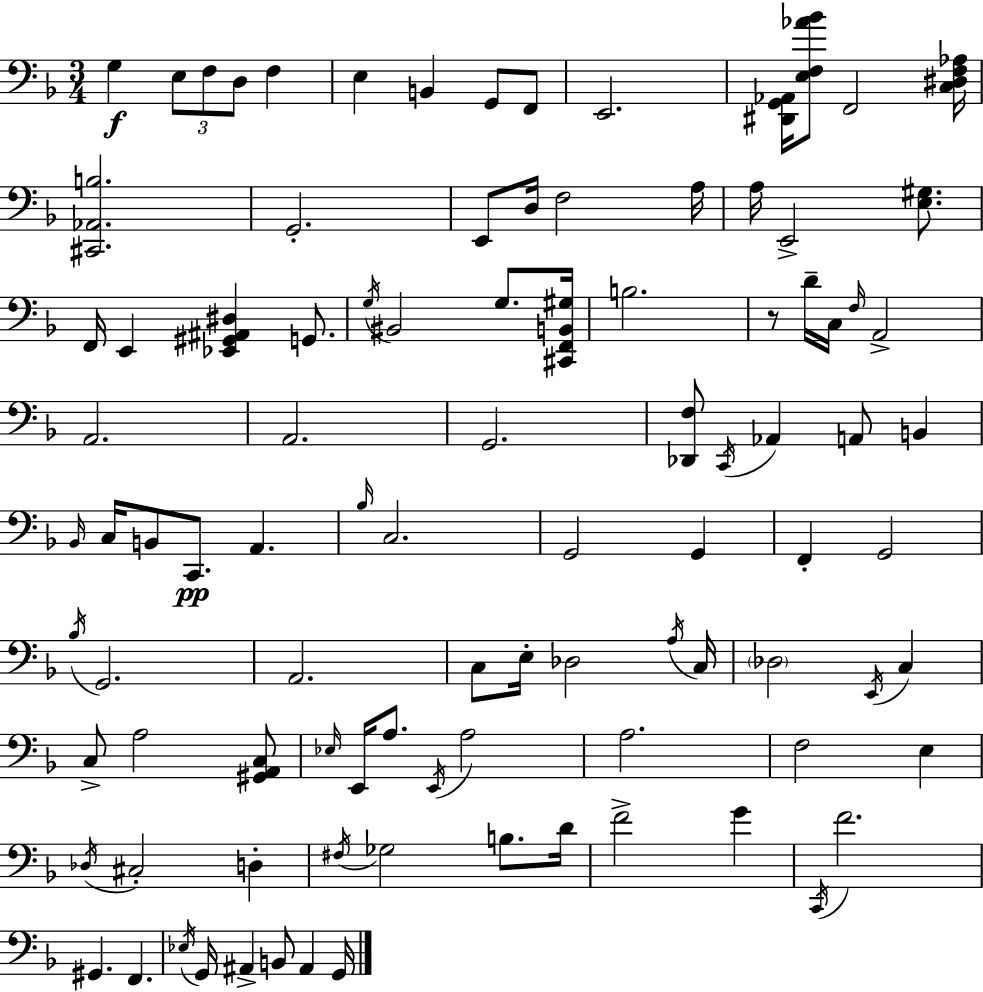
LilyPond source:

{
  \clef bass
  \numericTimeSignature
  \time 3/4
  \key f \major
  g4\f \tuplet 3/2 { e8 f8 d8 } f4 | e4 b,4 g,8 f,8 | e,2. | <dis, g, aes,>16 <e f aes' bes'>8 f,2 <c dis f aes>16 | \break <cis, aes, b>2. | g,2.-. | e,8 d16 f2 a16 | a16 e,2-> <e gis>8. | \break f,16 e,4 <ees, gis, ais, dis>4 g,8. | \acciaccatura { g16 } bis,2 g8. <cis, f, b, gis>16 | b2. | r8 d'16-- c16 \grace { f16 } a,2-> | \break a,2. | a,2. | g,2. | <des, f>8 \acciaccatura { c,16 } aes,4 a,8 b,4 | \break \grace { bes,16 } c16 b,8 c,8.\pp a,4. | \grace { bes16 } c2. | g,2 g,4 | f,4-. g,2 | \break \acciaccatura { bes16 } g,2. | a,2. | c8 e16-. des2 \acciaccatura { a16 } c16 | \parenthesize des2 \acciaccatura { e,16 } c4 | \break c8-> a2 <gis, a, c>8 | \grace { ees16 } e,16 a8. \acciaccatura { e,16 } a2 | a2. | f2 e4 | \break \acciaccatura { des16 } cis2-. d4-. | \acciaccatura { fis16 } ges2 b8. d'16 | f'2-> g'4 | \acciaccatura { c,16 } f'2. | \break gis,4. f,4. | \acciaccatura { ees16 } g,16 ais,4-> b,8 ais,4 g,16 | \bar "|."
}